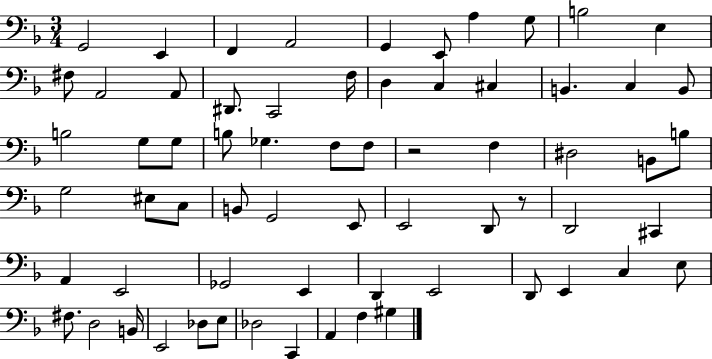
G2/h E2/q F2/q A2/h G2/q E2/e A3/q G3/e B3/h E3/q F#3/e A2/h A2/e D#2/e. C2/h F3/s D3/q C3/q C#3/q B2/q. C3/q B2/e B3/h G3/e G3/e B3/e Gb3/q. F3/e F3/e R/h F3/q D#3/h B2/e B3/e G3/h E#3/e C3/e B2/e G2/h E2/e E2/h D2/e R/e D2/h C#2/q A2/q E2/h Gb2/h E2/q D2/q E2/h D2/e E2/q C3/q E3/e F#3/e. D3/h B2/s E2/h Db3/e E3/e Db3/h C2/q A2/q F3/q G#3/q